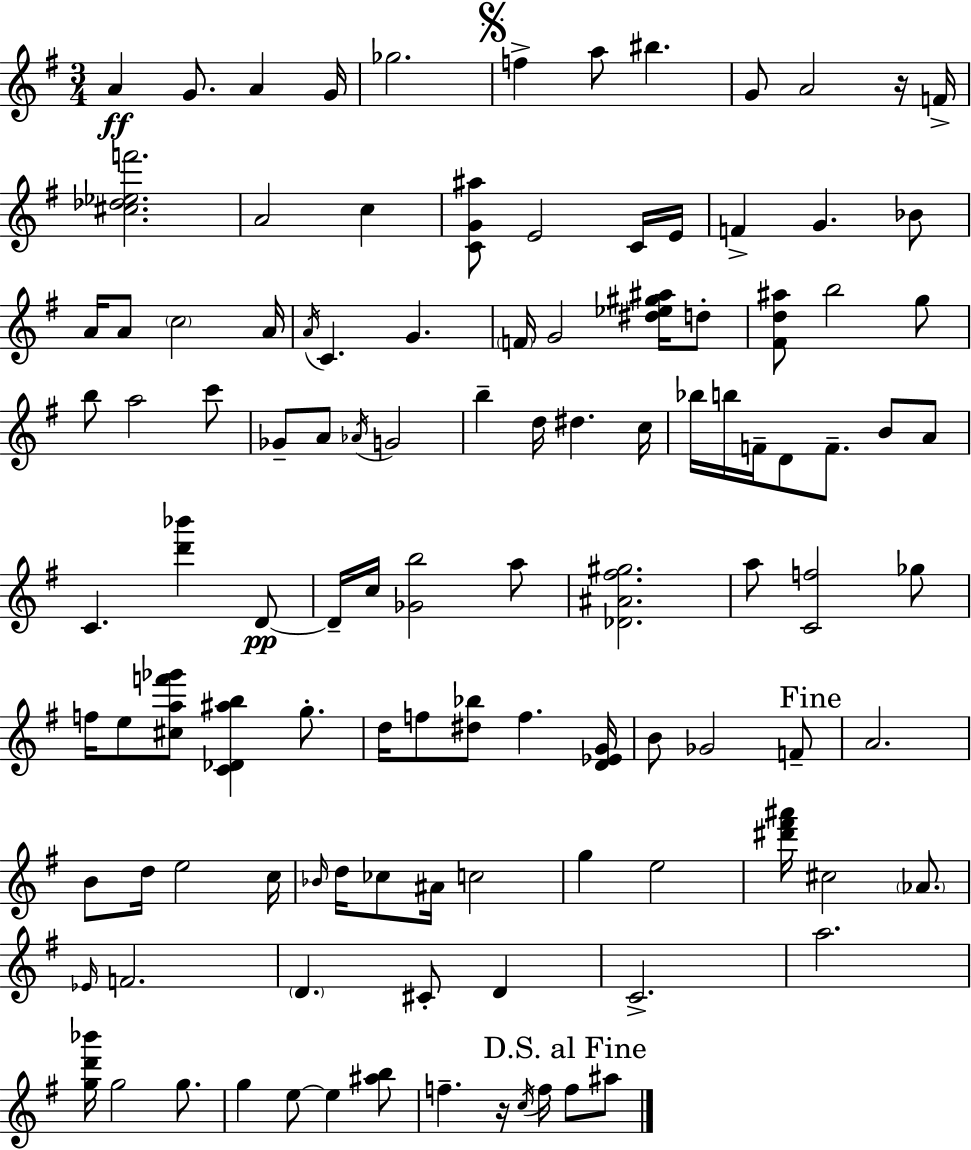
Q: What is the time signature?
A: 3/4